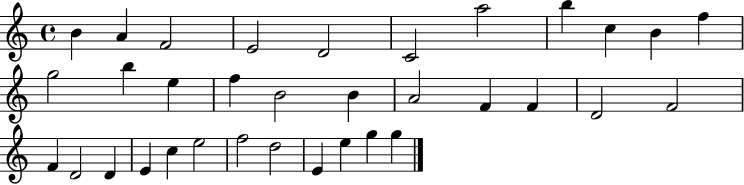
{
  \clef treble
  \time 4/4
  \defaultTimeSignature
  \key c \major
  b'4 a'4 f'2 | e'2 d'2 | c'2 a''2 | b''4 c''4 b'4 f''4 | \break g''2 b''4 e''4 | f''4 b'2 b'4 | a'2 f'4 f'4 | d'2 f'2 | \break f'4 d'2 d'4 | e'4 c''4 e''2 | f''2 d''2 | e'4 e''4 g''4 g''4 | \break \bar "|."
}